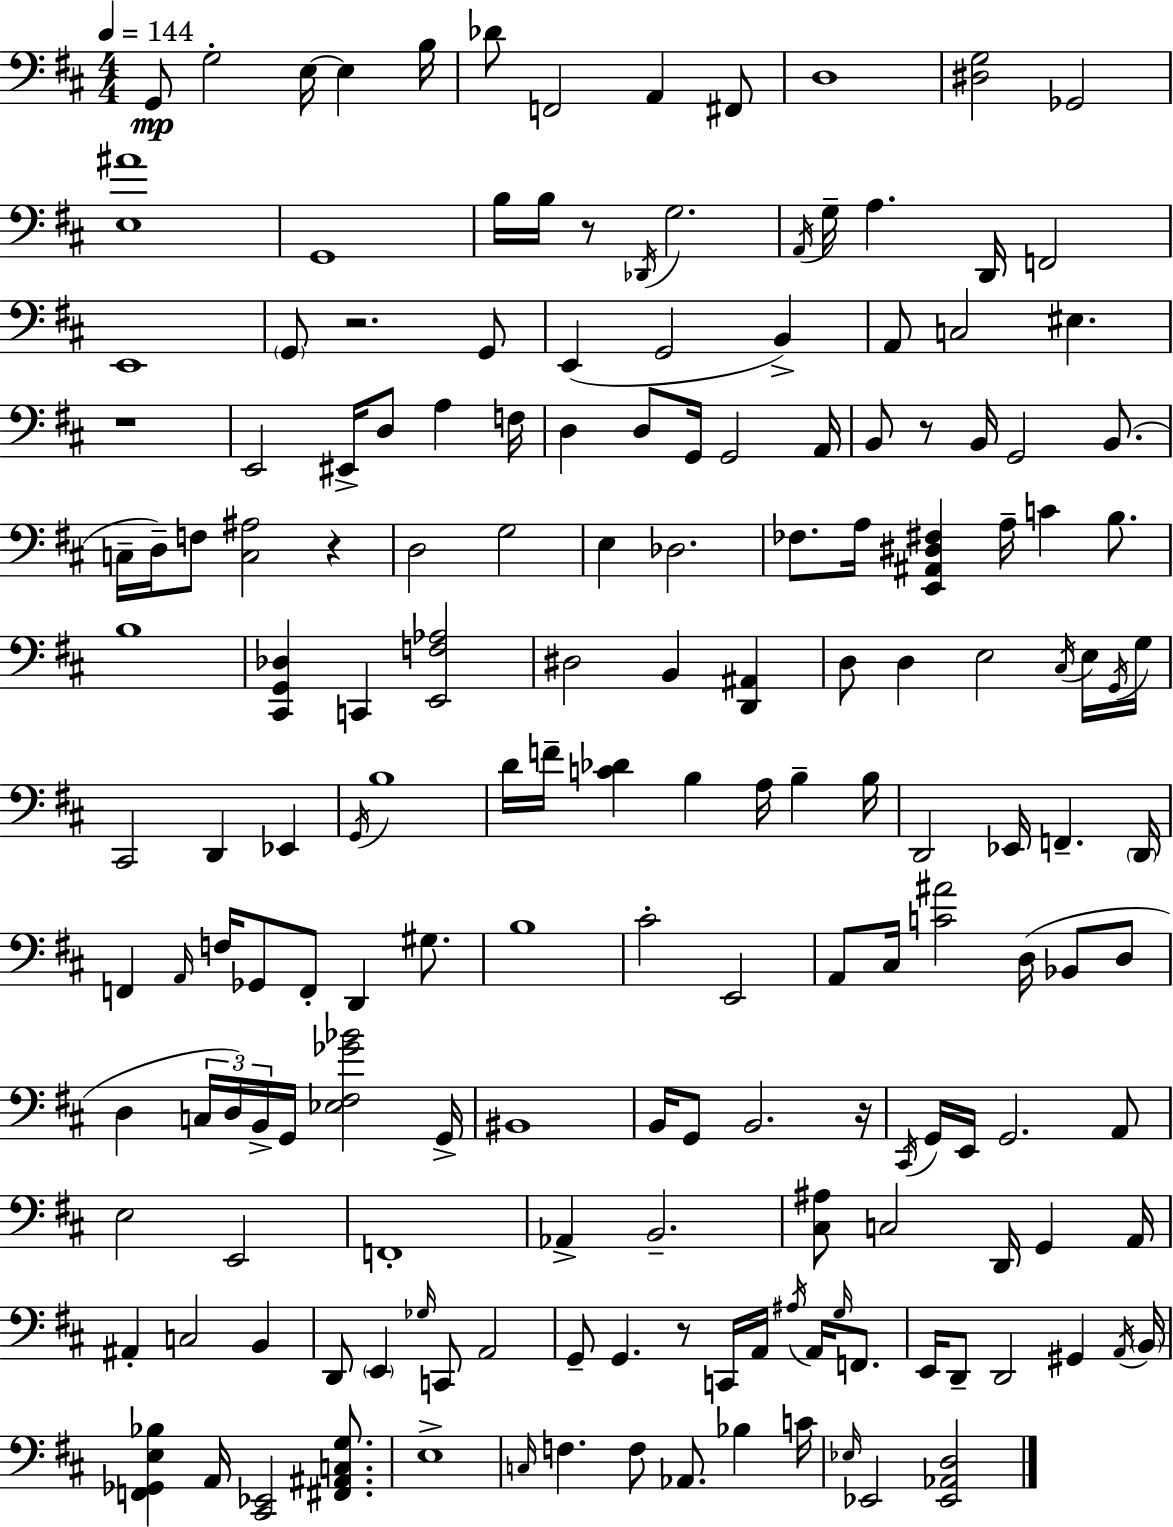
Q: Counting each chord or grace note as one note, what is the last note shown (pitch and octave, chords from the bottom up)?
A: [Eb2,Ab2,D3]